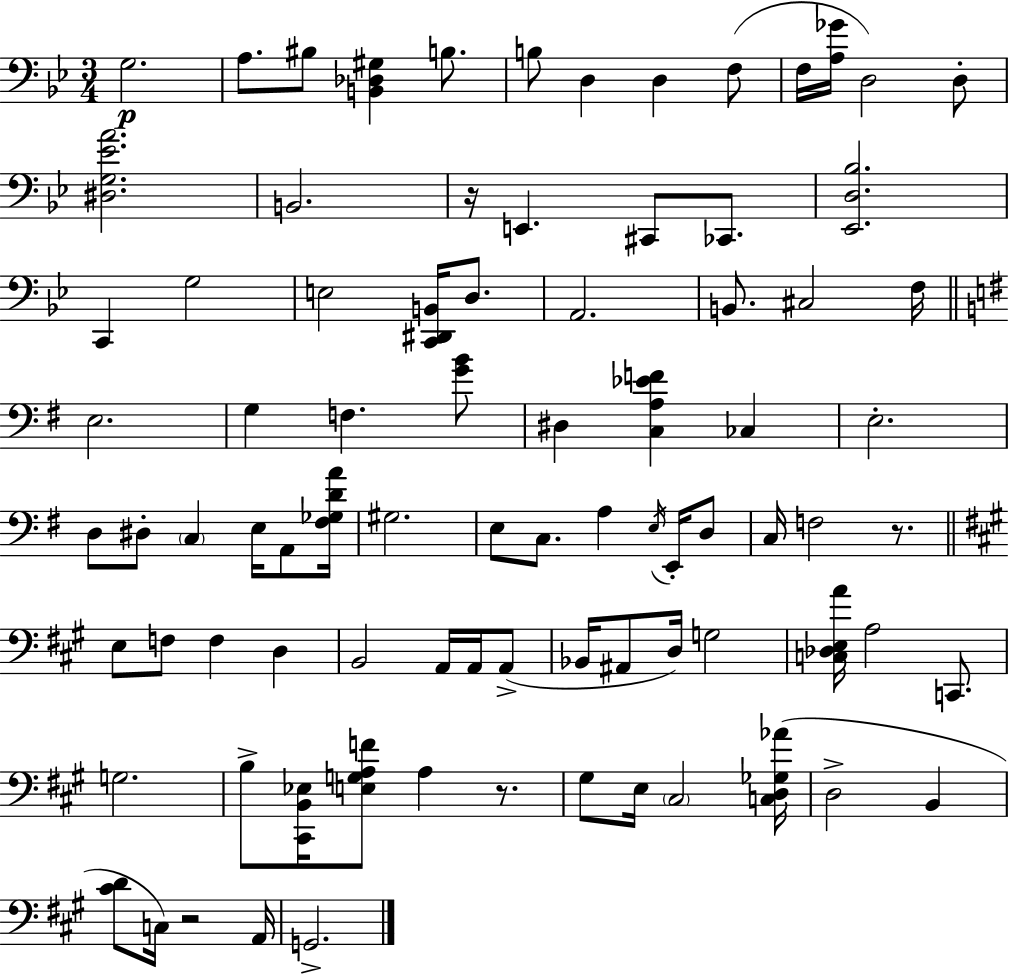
{
  \clef bass
  \numericTimeSignature
  \time 3/4
  \key bes \major
  g2.\p | a8. bis8 <b, des gis>4 b8. | b8 d4 d4 f8( | f16 <a ges'>16 d2) d8-. | \break <dis g ees' a'>2. | b,2. | r16 e,4. cis,8 ces,8. | <ees, d bes>2. | \break c,4 g2 | e2 <c, dis, b,>16 d8. | a,2. | b,8. cis2 f16 | \break \bar "||" \break \key g \major e2. | g4 f4. <g' b'>8 | dis4 <c a ees' f'>4 ces4 | e2.-. | \break d8 dis8-. \parenthesize c4 e16 a,8 <fis ges d' a'>16 | gis2. | e8 c8. a4 \acciaccatura { e16 } e,16-. d8 | c16 f2 r8. | \break \bar "||" \break \key a \major e8 f8 f4 d4 | b,2 a,16 a,16 a,8->( | bes,16 ais,8 d16) g2 | <c des e a'>16 a2 c,8. | \break g2. | b8-> <cis, b, ees>16 <e g a f'>8 a4 r8. | gis8 e16 \parenthesize cis2 <c d ges aes'>16( | d2-> b,4 | \break <cis' d'>8 c16) r2 a,16 | g,2.-> | \bar "|."
}